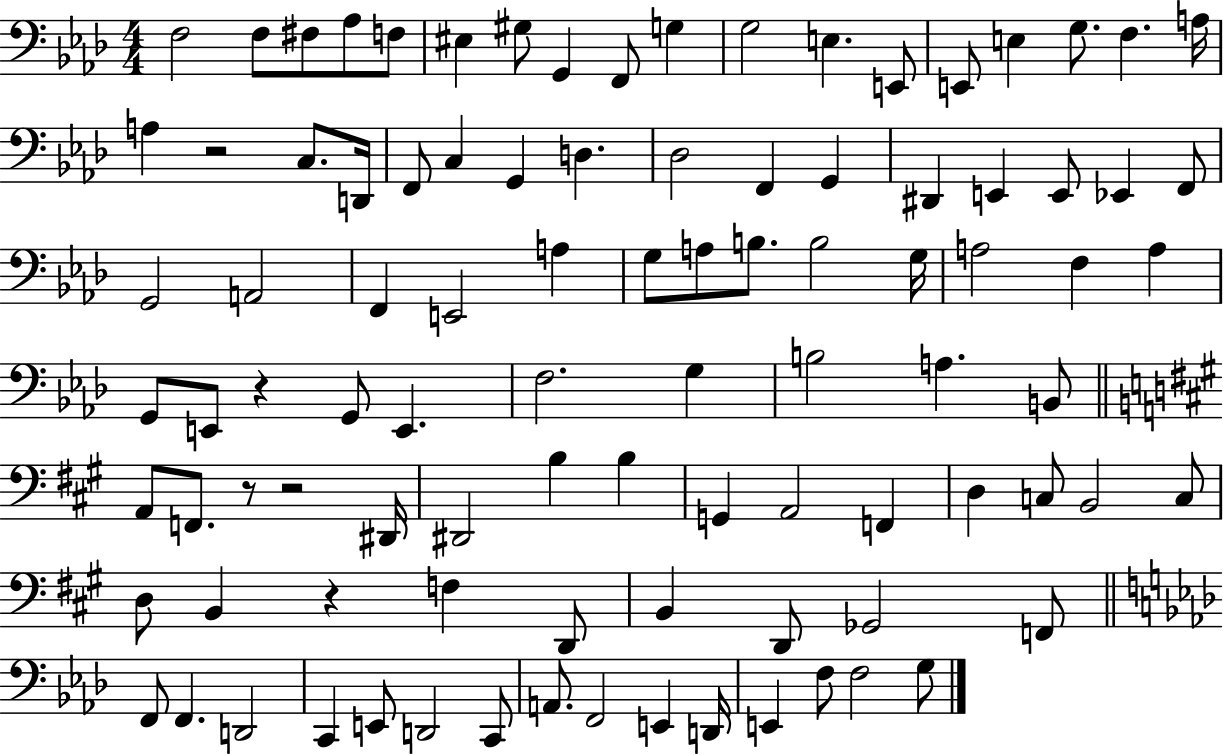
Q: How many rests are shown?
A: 5